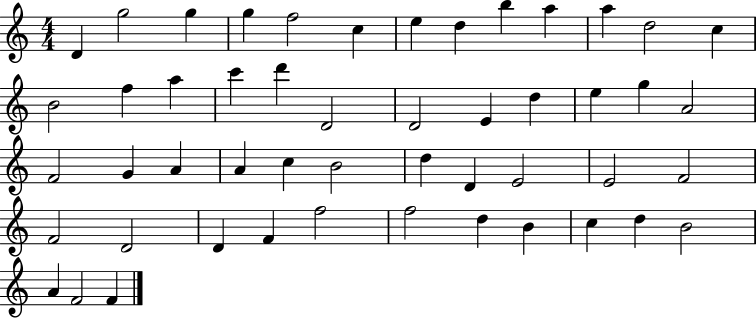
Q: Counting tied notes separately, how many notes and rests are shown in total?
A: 50